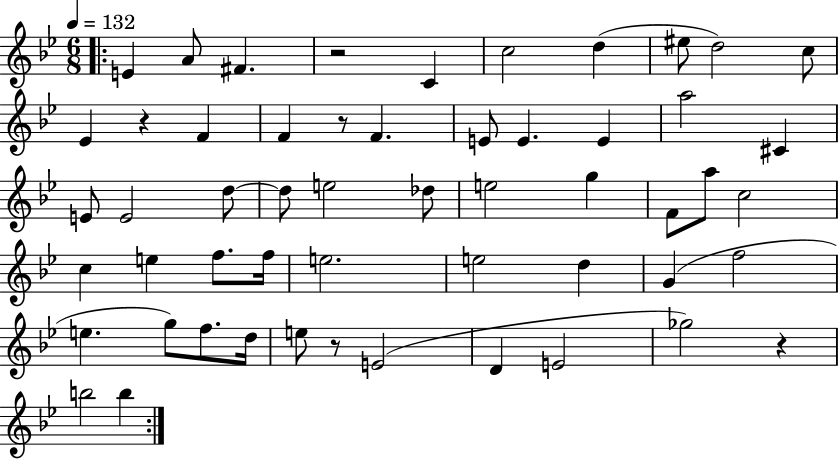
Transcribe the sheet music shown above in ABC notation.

X:1
T:
M:6/8
L:1/8
Q:1/4=132
K:Bb
|: =E2 A ^F3 | z4 C2 | c4 (d2 | ^e d4) c |
E2 z2 F2 | F2 z F3 | =E =E3 =E2 | a4 ^C2 |
=E =E4 d- | d =e4 _d | =e4 g2 | F a c4 |
c2 =e2 f3/2 f/2 | =e6 | =e4 d2 | (G2 f4 |
=e3 g) f3/2 d/2 | =e z (=E4 | D2 =E4 | _g4) z2 |
=b4 =b2 :|